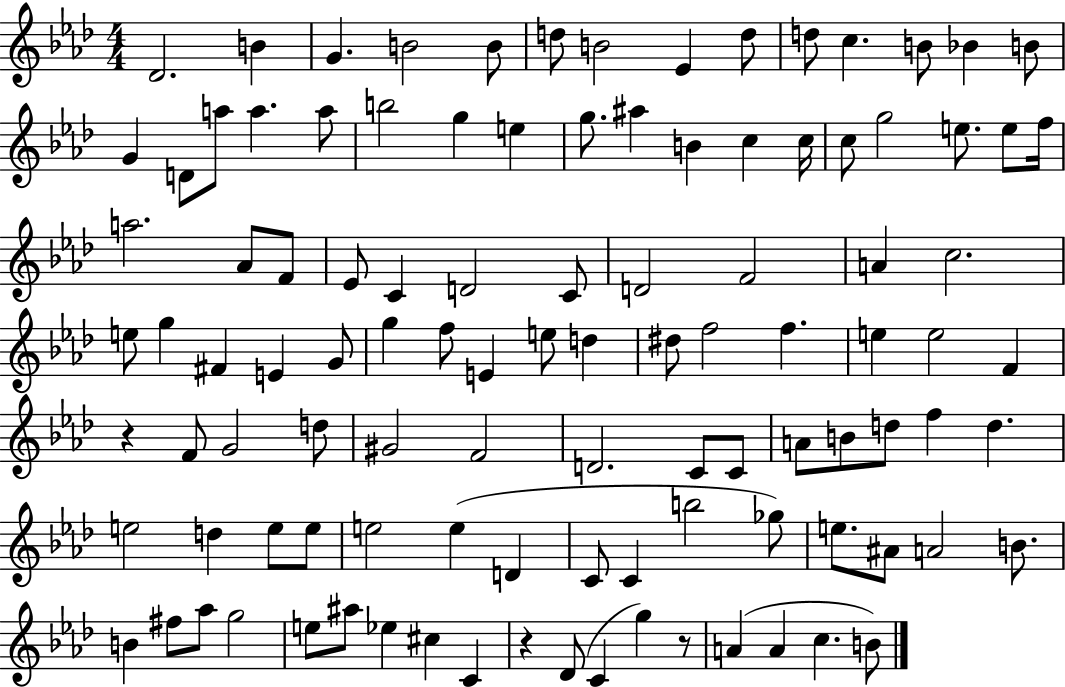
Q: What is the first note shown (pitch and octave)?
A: Db4